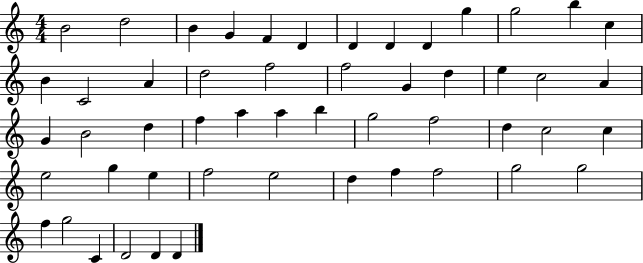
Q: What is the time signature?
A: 4/4